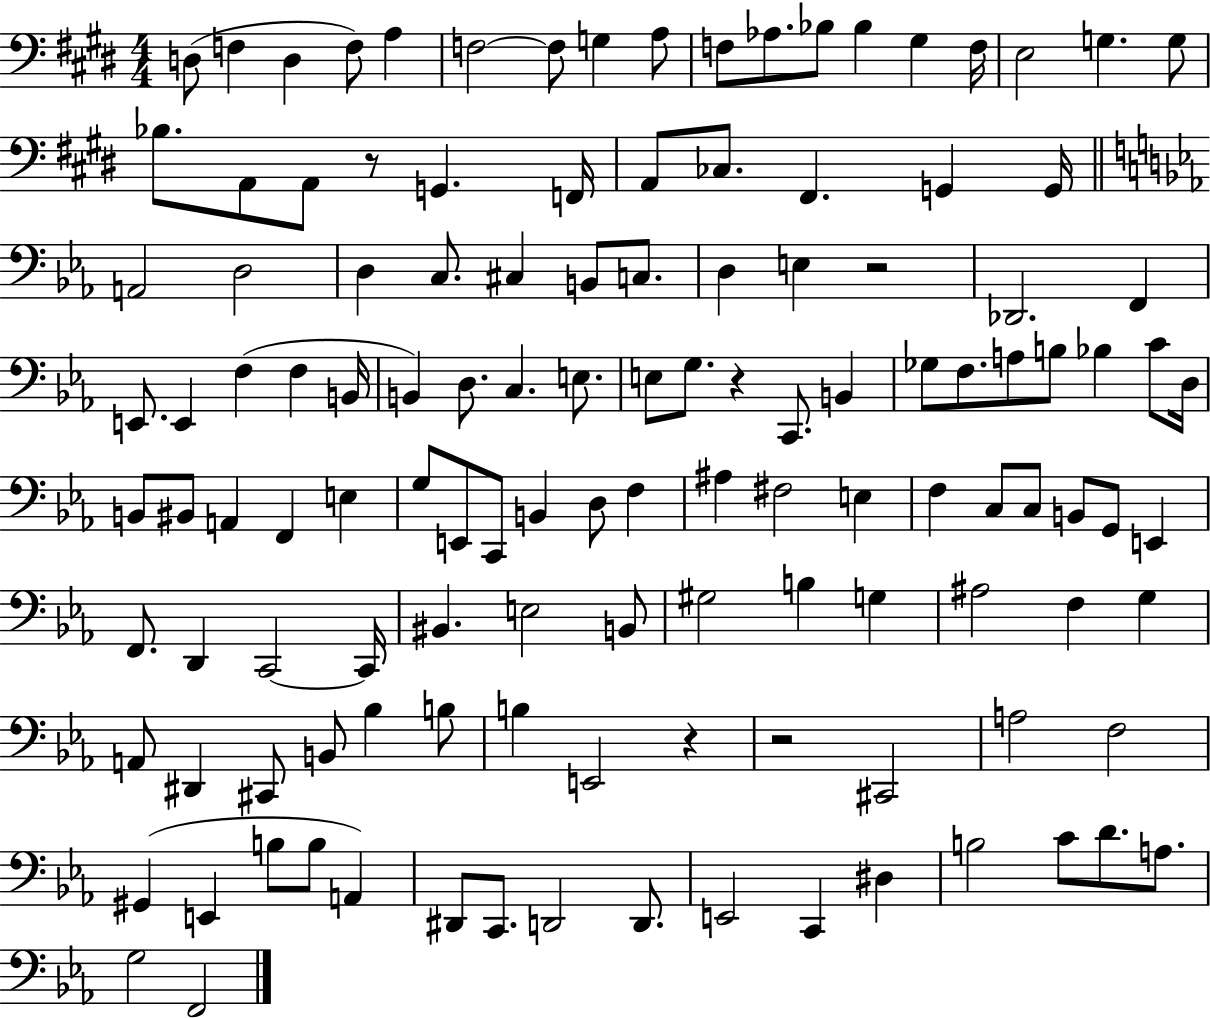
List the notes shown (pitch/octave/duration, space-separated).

D3/e F3/q D3/q F3/e A3/q F3/h F3/e G3/q A3/e F3/e Ab3/e. Bb3/e Bb3/q G#3/q F3/s E3/h G3/q. G3/e Bb3/e. A2/e A2/e R/e G2/q. F2/s A2/e Cb3/e. F#2/q. G2/q G2/s A2/h D3/h D3/q C3/e. C#3/q B2/e C3/e. D3/q E3/q R/h Db2/h. F2/q E2/e. E2/q F3/q F3/q B2/s B2/q D3/e. C3/q. E3/e. E3/e G3/e. R/q C2/e. B2/q Gb3/e F3/e. A3/e B3/e Bb3/q C4/e D3/s B2/e B#2/e A2/q F2/q E3/q G3/e E2/e C2/e B2/q D3/e F3/q A#3/q F#3/h E3/q F3/q C3/e C3/e B2/e G2/e E2/q F2/e. D2/q C2/h C2/s B#2/q. E3/h B2/e G#3/h B3/q G3/q A#3/h F3/q G3/q A2/e D#2/q C#2/e B2/e Bb3/q B3/e B3/q E2/h R/q R/h C#2/h A3/h F3/h G#2/q E2/q B3/e B3/e A2/q D#2/e C2/e. D2/h D2/e. E2/h C2/q D#3/q B3/h C4/e D4/e. A3/e. G3/h F2/h